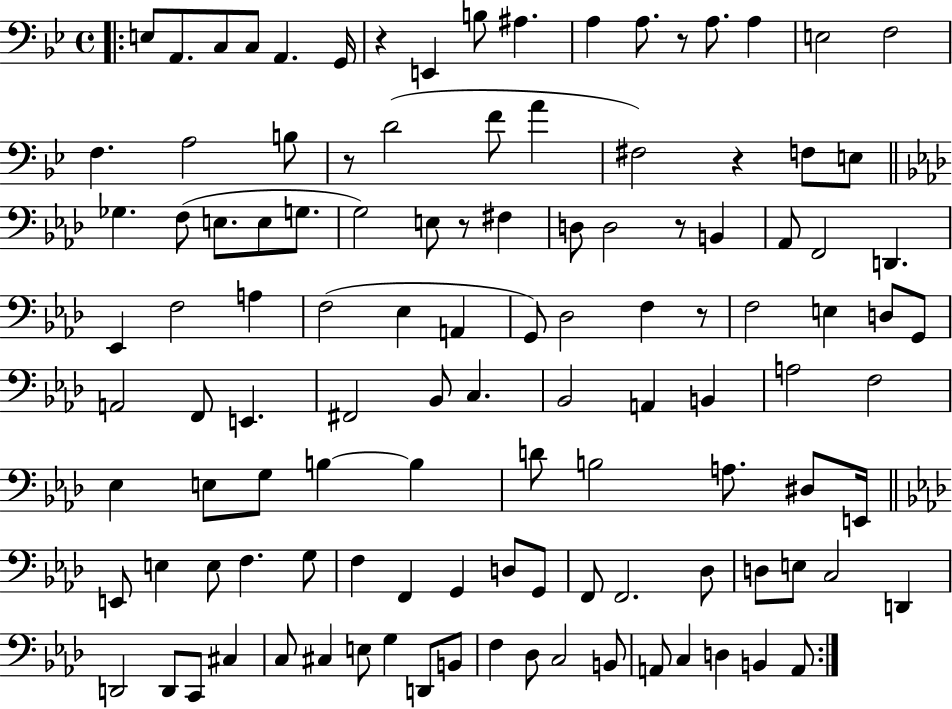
E3/e A2/e. C3/e C3/e A2/q. G2/s R/q E2/q B3/e A#3/q. A3/q A3/e. R/e A3/e. A3/q E3/h F3/h F3/q. A3/h B3/e R/e D4/h F4/e A4/q F#3/h R/q F3/e E3/e Gb3/q. F3/e E3/e. E3/e G3/e. G3/h E3/e R/e F#3/q D3/e D3/h R/e B2/q Ab2/e F2/h D2/q. Eb2/q F3/h A3/q F3/h Eb3/q A2/q G2/e Db3/h F3/q R/e F3/h E3/q D3/e G2/e A2/h F2/e E2/q. F#2/h Bb2/e C3/q. Bb2/h A2/q B2/q A3/h F3/h Eb3/q E3/e G3/e B3/q B3/q D4/e B3/h A3/e. D#3/e E2/s E2/e E3/q E3/e F3/q. G3/e F3/q F2/q G2/q D3/e G2/e F2/e F2/h. Db3/e D3/e E3/e C3/h D2/q D2/h D2/e C2/e C#3/q C3/e C#3/q E3/e G3/q D2/e B2/e F3/q Db3/e C3/h B2/e A2/e C3/q D3/q B2/q A2/e